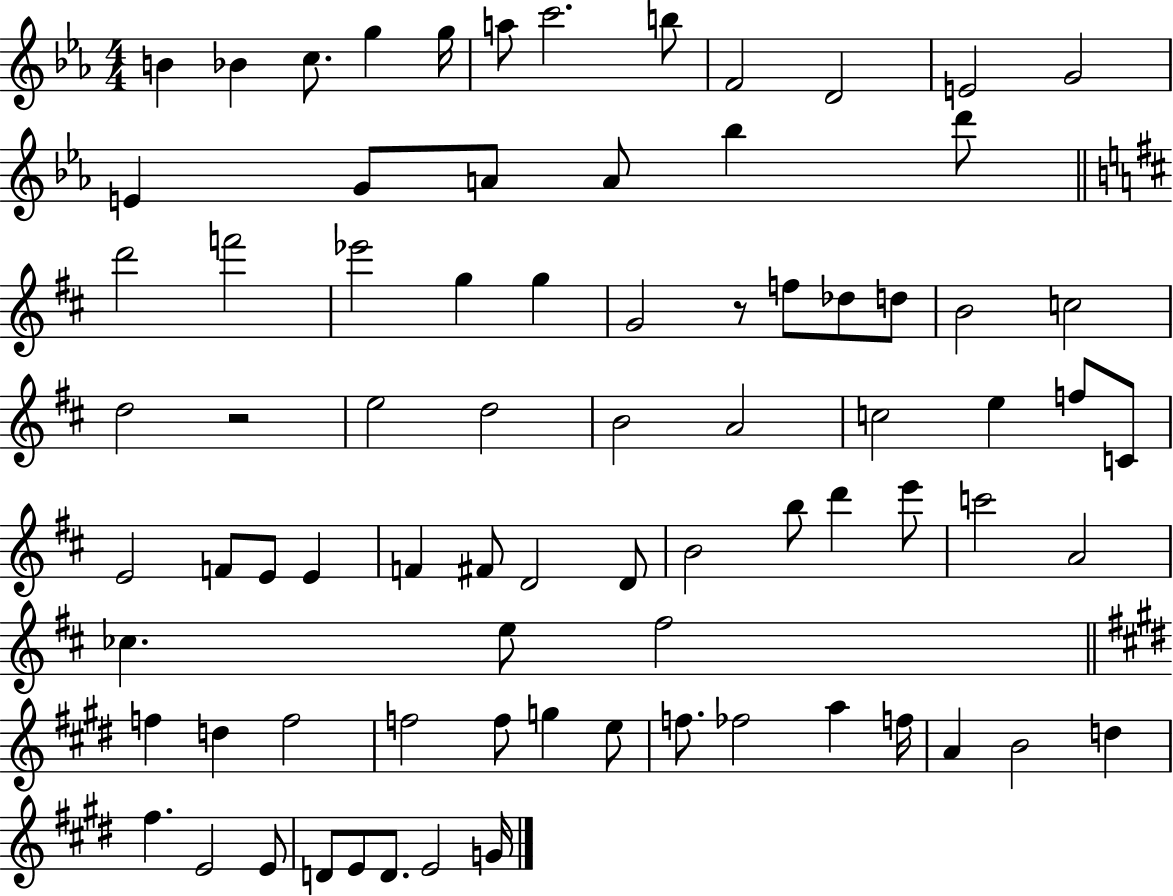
{
  \clef treble
  \numericTimeSignature
  \time 4/4
  \key ees \major
  b'4 bes'4 c''8. g''4 g''16 | a''8 c'''2. b''8 | f'2 d'2 | e'2 g'2 | \break e'4 g'8 a'8 a'8 bes''4 d'''8 | \bar "||" \break \key d \major d'''2 f'''2 | ees'''2 g''4 g''4 | g'2 r8 f''8 des''8 d''8 | b'2 c''2 | \break d''2 r2 | e''2 d''2 | b'2 a'2 | c''2 e''4 f''8 c'8 | \break e'2 f'8 e'8 e'4 | f'4 fis'8 d'2 d'8 | b'2 b''8 d'''4 e'''8 | c'''2 a'2 | \break ces''4. e''8 fis''2 | \bar "||" \break \key e \major f''4 d''4 f''2 | f''2 f''8 g''4 e''8 | f''8. fes''2 a''4 f''16 | a'4 b'2 d''4 | \break fis''4. e'2 e'8 | d'8 e'8 d'8. e'2 g'16 | \bar "|."
}